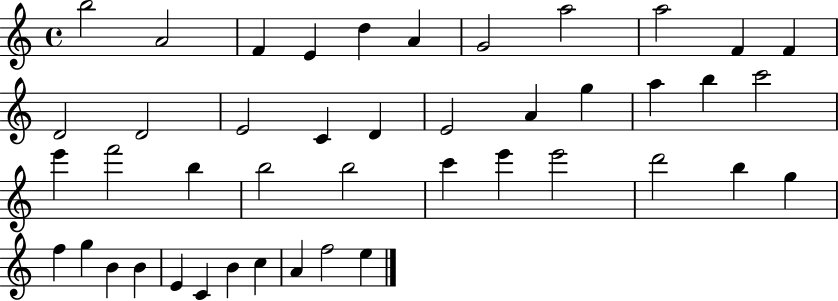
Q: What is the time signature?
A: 4/4